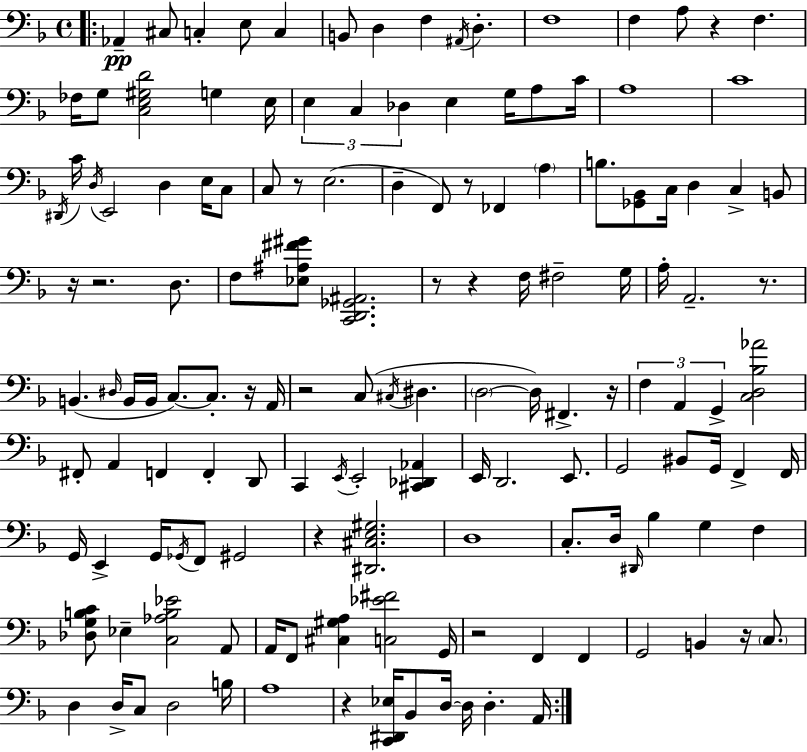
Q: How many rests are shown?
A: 15